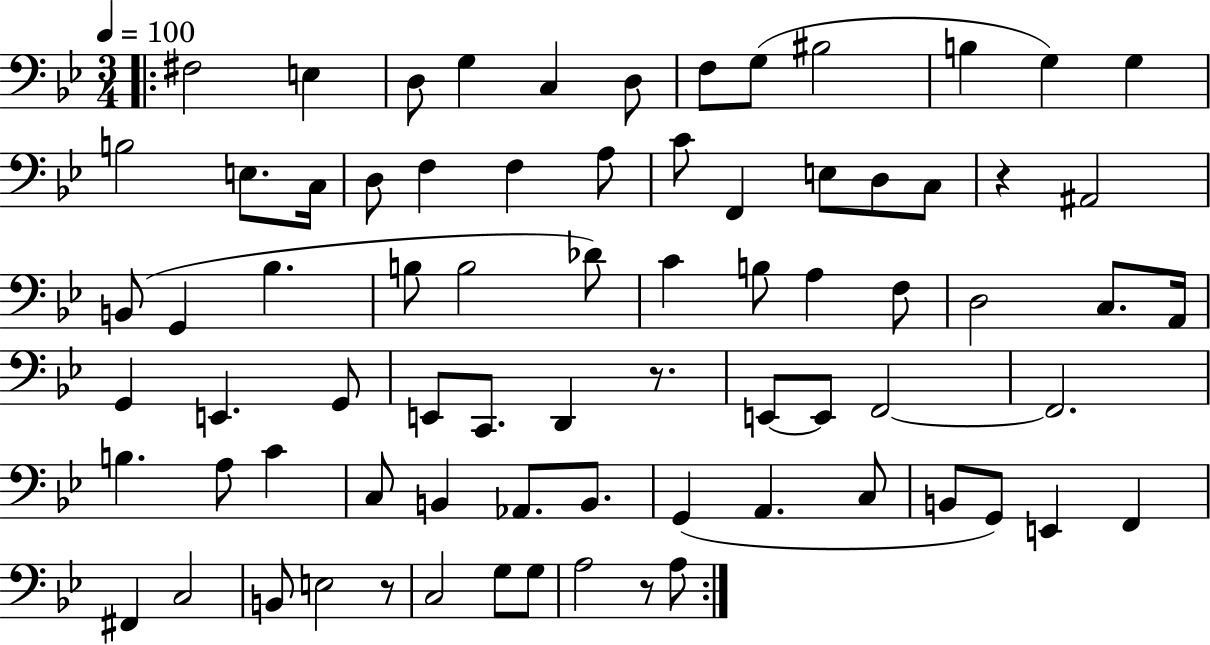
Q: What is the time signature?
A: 3/4